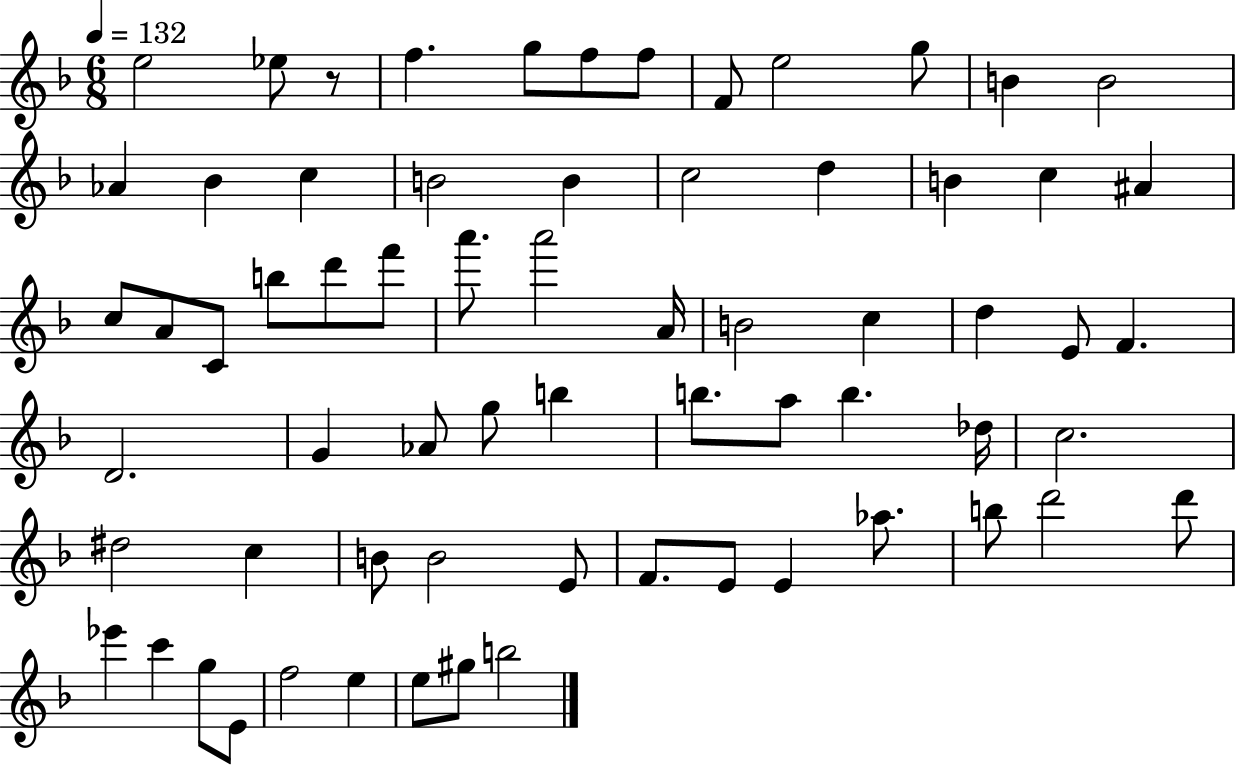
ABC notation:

X:1
T:
M:6/8
L:1/8
Q:1/4=132
K:F
e4 _e z | f3 g f f | F e4 g | =B2 =B4 |
_A2 B2 c2 | =B4 =B2 | c4 d2 | =B2 c2 ^A2 |
c A C =b d' f' | a'3/2 a'4 A/2 | =B4 c2 | d2 E F3 |
D6 | G2 _A g =b2 | =b3/2 a =b3 _d/2 | c6 |
^d4 c2 | =B =B4 E | F3/2 E E2 _a3/2 | =b d'4 d' |
_e'2 c'2 g =E | f4 e2 | e ^g =b4 |]